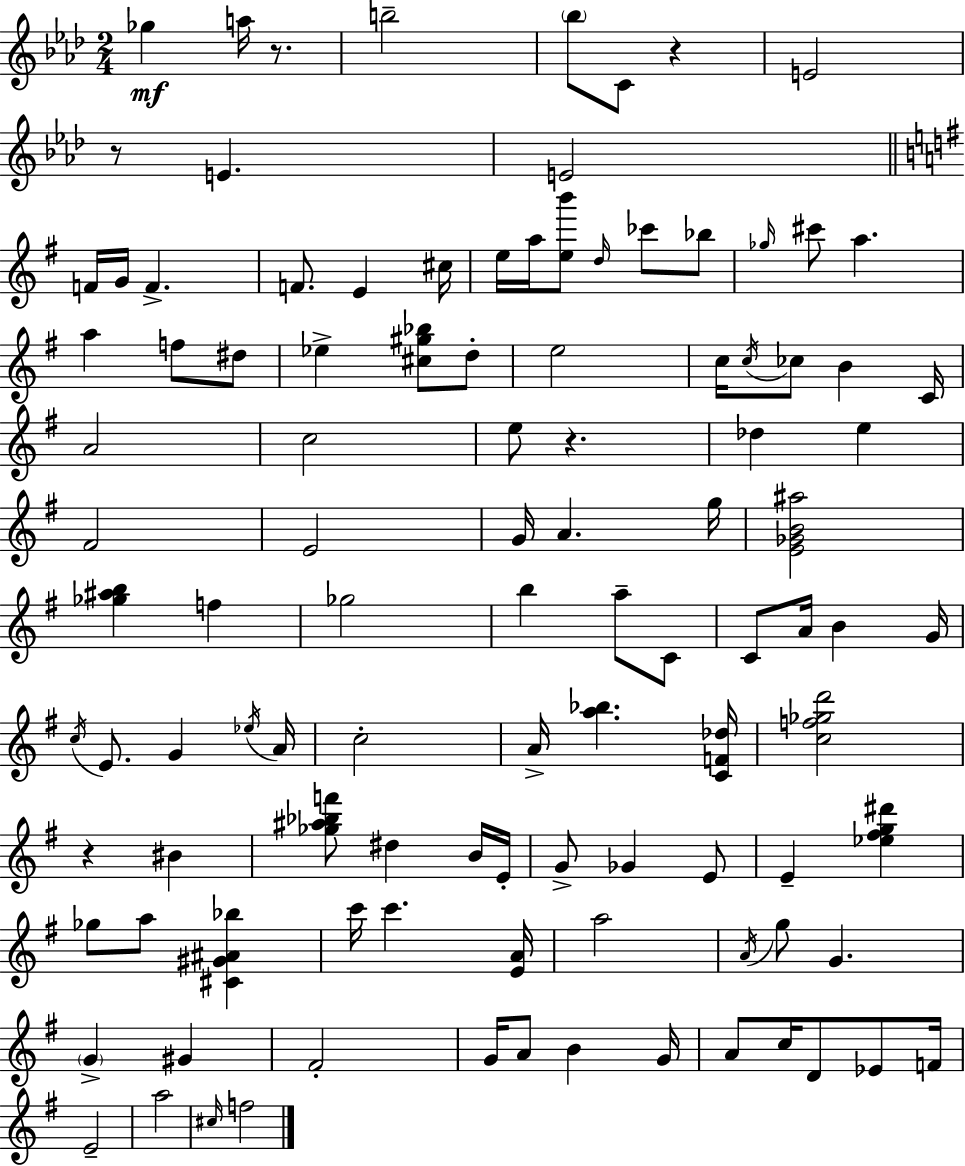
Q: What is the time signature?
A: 2/4